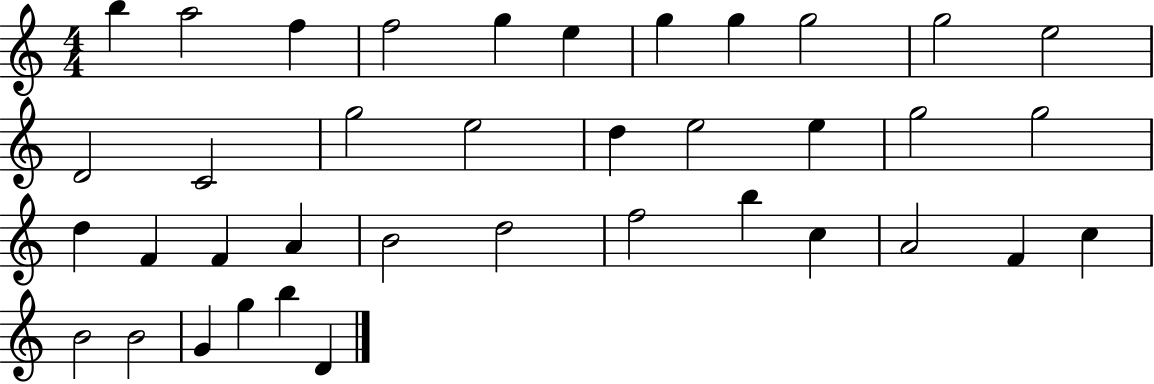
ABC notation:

X:1
T:
M:4/4
L:1/8
K:C
b2 a4 f2 | f4 g2 e2 | g2 g2 g4 | g4 e4 |
D4 C4 | g4 e4 | d2 e4 e2 | g4 g4 |
d2 F2 F2 A2 | B4 d4 | f4 b2 c2 | A4 F2 c2 |
B4 B4 | G2 g2 b2 D2 |]